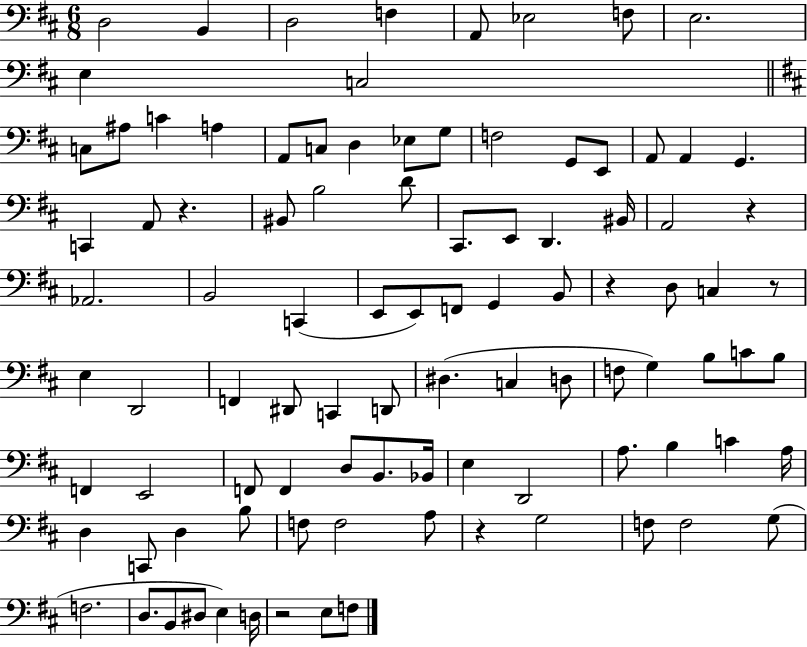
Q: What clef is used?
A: bass